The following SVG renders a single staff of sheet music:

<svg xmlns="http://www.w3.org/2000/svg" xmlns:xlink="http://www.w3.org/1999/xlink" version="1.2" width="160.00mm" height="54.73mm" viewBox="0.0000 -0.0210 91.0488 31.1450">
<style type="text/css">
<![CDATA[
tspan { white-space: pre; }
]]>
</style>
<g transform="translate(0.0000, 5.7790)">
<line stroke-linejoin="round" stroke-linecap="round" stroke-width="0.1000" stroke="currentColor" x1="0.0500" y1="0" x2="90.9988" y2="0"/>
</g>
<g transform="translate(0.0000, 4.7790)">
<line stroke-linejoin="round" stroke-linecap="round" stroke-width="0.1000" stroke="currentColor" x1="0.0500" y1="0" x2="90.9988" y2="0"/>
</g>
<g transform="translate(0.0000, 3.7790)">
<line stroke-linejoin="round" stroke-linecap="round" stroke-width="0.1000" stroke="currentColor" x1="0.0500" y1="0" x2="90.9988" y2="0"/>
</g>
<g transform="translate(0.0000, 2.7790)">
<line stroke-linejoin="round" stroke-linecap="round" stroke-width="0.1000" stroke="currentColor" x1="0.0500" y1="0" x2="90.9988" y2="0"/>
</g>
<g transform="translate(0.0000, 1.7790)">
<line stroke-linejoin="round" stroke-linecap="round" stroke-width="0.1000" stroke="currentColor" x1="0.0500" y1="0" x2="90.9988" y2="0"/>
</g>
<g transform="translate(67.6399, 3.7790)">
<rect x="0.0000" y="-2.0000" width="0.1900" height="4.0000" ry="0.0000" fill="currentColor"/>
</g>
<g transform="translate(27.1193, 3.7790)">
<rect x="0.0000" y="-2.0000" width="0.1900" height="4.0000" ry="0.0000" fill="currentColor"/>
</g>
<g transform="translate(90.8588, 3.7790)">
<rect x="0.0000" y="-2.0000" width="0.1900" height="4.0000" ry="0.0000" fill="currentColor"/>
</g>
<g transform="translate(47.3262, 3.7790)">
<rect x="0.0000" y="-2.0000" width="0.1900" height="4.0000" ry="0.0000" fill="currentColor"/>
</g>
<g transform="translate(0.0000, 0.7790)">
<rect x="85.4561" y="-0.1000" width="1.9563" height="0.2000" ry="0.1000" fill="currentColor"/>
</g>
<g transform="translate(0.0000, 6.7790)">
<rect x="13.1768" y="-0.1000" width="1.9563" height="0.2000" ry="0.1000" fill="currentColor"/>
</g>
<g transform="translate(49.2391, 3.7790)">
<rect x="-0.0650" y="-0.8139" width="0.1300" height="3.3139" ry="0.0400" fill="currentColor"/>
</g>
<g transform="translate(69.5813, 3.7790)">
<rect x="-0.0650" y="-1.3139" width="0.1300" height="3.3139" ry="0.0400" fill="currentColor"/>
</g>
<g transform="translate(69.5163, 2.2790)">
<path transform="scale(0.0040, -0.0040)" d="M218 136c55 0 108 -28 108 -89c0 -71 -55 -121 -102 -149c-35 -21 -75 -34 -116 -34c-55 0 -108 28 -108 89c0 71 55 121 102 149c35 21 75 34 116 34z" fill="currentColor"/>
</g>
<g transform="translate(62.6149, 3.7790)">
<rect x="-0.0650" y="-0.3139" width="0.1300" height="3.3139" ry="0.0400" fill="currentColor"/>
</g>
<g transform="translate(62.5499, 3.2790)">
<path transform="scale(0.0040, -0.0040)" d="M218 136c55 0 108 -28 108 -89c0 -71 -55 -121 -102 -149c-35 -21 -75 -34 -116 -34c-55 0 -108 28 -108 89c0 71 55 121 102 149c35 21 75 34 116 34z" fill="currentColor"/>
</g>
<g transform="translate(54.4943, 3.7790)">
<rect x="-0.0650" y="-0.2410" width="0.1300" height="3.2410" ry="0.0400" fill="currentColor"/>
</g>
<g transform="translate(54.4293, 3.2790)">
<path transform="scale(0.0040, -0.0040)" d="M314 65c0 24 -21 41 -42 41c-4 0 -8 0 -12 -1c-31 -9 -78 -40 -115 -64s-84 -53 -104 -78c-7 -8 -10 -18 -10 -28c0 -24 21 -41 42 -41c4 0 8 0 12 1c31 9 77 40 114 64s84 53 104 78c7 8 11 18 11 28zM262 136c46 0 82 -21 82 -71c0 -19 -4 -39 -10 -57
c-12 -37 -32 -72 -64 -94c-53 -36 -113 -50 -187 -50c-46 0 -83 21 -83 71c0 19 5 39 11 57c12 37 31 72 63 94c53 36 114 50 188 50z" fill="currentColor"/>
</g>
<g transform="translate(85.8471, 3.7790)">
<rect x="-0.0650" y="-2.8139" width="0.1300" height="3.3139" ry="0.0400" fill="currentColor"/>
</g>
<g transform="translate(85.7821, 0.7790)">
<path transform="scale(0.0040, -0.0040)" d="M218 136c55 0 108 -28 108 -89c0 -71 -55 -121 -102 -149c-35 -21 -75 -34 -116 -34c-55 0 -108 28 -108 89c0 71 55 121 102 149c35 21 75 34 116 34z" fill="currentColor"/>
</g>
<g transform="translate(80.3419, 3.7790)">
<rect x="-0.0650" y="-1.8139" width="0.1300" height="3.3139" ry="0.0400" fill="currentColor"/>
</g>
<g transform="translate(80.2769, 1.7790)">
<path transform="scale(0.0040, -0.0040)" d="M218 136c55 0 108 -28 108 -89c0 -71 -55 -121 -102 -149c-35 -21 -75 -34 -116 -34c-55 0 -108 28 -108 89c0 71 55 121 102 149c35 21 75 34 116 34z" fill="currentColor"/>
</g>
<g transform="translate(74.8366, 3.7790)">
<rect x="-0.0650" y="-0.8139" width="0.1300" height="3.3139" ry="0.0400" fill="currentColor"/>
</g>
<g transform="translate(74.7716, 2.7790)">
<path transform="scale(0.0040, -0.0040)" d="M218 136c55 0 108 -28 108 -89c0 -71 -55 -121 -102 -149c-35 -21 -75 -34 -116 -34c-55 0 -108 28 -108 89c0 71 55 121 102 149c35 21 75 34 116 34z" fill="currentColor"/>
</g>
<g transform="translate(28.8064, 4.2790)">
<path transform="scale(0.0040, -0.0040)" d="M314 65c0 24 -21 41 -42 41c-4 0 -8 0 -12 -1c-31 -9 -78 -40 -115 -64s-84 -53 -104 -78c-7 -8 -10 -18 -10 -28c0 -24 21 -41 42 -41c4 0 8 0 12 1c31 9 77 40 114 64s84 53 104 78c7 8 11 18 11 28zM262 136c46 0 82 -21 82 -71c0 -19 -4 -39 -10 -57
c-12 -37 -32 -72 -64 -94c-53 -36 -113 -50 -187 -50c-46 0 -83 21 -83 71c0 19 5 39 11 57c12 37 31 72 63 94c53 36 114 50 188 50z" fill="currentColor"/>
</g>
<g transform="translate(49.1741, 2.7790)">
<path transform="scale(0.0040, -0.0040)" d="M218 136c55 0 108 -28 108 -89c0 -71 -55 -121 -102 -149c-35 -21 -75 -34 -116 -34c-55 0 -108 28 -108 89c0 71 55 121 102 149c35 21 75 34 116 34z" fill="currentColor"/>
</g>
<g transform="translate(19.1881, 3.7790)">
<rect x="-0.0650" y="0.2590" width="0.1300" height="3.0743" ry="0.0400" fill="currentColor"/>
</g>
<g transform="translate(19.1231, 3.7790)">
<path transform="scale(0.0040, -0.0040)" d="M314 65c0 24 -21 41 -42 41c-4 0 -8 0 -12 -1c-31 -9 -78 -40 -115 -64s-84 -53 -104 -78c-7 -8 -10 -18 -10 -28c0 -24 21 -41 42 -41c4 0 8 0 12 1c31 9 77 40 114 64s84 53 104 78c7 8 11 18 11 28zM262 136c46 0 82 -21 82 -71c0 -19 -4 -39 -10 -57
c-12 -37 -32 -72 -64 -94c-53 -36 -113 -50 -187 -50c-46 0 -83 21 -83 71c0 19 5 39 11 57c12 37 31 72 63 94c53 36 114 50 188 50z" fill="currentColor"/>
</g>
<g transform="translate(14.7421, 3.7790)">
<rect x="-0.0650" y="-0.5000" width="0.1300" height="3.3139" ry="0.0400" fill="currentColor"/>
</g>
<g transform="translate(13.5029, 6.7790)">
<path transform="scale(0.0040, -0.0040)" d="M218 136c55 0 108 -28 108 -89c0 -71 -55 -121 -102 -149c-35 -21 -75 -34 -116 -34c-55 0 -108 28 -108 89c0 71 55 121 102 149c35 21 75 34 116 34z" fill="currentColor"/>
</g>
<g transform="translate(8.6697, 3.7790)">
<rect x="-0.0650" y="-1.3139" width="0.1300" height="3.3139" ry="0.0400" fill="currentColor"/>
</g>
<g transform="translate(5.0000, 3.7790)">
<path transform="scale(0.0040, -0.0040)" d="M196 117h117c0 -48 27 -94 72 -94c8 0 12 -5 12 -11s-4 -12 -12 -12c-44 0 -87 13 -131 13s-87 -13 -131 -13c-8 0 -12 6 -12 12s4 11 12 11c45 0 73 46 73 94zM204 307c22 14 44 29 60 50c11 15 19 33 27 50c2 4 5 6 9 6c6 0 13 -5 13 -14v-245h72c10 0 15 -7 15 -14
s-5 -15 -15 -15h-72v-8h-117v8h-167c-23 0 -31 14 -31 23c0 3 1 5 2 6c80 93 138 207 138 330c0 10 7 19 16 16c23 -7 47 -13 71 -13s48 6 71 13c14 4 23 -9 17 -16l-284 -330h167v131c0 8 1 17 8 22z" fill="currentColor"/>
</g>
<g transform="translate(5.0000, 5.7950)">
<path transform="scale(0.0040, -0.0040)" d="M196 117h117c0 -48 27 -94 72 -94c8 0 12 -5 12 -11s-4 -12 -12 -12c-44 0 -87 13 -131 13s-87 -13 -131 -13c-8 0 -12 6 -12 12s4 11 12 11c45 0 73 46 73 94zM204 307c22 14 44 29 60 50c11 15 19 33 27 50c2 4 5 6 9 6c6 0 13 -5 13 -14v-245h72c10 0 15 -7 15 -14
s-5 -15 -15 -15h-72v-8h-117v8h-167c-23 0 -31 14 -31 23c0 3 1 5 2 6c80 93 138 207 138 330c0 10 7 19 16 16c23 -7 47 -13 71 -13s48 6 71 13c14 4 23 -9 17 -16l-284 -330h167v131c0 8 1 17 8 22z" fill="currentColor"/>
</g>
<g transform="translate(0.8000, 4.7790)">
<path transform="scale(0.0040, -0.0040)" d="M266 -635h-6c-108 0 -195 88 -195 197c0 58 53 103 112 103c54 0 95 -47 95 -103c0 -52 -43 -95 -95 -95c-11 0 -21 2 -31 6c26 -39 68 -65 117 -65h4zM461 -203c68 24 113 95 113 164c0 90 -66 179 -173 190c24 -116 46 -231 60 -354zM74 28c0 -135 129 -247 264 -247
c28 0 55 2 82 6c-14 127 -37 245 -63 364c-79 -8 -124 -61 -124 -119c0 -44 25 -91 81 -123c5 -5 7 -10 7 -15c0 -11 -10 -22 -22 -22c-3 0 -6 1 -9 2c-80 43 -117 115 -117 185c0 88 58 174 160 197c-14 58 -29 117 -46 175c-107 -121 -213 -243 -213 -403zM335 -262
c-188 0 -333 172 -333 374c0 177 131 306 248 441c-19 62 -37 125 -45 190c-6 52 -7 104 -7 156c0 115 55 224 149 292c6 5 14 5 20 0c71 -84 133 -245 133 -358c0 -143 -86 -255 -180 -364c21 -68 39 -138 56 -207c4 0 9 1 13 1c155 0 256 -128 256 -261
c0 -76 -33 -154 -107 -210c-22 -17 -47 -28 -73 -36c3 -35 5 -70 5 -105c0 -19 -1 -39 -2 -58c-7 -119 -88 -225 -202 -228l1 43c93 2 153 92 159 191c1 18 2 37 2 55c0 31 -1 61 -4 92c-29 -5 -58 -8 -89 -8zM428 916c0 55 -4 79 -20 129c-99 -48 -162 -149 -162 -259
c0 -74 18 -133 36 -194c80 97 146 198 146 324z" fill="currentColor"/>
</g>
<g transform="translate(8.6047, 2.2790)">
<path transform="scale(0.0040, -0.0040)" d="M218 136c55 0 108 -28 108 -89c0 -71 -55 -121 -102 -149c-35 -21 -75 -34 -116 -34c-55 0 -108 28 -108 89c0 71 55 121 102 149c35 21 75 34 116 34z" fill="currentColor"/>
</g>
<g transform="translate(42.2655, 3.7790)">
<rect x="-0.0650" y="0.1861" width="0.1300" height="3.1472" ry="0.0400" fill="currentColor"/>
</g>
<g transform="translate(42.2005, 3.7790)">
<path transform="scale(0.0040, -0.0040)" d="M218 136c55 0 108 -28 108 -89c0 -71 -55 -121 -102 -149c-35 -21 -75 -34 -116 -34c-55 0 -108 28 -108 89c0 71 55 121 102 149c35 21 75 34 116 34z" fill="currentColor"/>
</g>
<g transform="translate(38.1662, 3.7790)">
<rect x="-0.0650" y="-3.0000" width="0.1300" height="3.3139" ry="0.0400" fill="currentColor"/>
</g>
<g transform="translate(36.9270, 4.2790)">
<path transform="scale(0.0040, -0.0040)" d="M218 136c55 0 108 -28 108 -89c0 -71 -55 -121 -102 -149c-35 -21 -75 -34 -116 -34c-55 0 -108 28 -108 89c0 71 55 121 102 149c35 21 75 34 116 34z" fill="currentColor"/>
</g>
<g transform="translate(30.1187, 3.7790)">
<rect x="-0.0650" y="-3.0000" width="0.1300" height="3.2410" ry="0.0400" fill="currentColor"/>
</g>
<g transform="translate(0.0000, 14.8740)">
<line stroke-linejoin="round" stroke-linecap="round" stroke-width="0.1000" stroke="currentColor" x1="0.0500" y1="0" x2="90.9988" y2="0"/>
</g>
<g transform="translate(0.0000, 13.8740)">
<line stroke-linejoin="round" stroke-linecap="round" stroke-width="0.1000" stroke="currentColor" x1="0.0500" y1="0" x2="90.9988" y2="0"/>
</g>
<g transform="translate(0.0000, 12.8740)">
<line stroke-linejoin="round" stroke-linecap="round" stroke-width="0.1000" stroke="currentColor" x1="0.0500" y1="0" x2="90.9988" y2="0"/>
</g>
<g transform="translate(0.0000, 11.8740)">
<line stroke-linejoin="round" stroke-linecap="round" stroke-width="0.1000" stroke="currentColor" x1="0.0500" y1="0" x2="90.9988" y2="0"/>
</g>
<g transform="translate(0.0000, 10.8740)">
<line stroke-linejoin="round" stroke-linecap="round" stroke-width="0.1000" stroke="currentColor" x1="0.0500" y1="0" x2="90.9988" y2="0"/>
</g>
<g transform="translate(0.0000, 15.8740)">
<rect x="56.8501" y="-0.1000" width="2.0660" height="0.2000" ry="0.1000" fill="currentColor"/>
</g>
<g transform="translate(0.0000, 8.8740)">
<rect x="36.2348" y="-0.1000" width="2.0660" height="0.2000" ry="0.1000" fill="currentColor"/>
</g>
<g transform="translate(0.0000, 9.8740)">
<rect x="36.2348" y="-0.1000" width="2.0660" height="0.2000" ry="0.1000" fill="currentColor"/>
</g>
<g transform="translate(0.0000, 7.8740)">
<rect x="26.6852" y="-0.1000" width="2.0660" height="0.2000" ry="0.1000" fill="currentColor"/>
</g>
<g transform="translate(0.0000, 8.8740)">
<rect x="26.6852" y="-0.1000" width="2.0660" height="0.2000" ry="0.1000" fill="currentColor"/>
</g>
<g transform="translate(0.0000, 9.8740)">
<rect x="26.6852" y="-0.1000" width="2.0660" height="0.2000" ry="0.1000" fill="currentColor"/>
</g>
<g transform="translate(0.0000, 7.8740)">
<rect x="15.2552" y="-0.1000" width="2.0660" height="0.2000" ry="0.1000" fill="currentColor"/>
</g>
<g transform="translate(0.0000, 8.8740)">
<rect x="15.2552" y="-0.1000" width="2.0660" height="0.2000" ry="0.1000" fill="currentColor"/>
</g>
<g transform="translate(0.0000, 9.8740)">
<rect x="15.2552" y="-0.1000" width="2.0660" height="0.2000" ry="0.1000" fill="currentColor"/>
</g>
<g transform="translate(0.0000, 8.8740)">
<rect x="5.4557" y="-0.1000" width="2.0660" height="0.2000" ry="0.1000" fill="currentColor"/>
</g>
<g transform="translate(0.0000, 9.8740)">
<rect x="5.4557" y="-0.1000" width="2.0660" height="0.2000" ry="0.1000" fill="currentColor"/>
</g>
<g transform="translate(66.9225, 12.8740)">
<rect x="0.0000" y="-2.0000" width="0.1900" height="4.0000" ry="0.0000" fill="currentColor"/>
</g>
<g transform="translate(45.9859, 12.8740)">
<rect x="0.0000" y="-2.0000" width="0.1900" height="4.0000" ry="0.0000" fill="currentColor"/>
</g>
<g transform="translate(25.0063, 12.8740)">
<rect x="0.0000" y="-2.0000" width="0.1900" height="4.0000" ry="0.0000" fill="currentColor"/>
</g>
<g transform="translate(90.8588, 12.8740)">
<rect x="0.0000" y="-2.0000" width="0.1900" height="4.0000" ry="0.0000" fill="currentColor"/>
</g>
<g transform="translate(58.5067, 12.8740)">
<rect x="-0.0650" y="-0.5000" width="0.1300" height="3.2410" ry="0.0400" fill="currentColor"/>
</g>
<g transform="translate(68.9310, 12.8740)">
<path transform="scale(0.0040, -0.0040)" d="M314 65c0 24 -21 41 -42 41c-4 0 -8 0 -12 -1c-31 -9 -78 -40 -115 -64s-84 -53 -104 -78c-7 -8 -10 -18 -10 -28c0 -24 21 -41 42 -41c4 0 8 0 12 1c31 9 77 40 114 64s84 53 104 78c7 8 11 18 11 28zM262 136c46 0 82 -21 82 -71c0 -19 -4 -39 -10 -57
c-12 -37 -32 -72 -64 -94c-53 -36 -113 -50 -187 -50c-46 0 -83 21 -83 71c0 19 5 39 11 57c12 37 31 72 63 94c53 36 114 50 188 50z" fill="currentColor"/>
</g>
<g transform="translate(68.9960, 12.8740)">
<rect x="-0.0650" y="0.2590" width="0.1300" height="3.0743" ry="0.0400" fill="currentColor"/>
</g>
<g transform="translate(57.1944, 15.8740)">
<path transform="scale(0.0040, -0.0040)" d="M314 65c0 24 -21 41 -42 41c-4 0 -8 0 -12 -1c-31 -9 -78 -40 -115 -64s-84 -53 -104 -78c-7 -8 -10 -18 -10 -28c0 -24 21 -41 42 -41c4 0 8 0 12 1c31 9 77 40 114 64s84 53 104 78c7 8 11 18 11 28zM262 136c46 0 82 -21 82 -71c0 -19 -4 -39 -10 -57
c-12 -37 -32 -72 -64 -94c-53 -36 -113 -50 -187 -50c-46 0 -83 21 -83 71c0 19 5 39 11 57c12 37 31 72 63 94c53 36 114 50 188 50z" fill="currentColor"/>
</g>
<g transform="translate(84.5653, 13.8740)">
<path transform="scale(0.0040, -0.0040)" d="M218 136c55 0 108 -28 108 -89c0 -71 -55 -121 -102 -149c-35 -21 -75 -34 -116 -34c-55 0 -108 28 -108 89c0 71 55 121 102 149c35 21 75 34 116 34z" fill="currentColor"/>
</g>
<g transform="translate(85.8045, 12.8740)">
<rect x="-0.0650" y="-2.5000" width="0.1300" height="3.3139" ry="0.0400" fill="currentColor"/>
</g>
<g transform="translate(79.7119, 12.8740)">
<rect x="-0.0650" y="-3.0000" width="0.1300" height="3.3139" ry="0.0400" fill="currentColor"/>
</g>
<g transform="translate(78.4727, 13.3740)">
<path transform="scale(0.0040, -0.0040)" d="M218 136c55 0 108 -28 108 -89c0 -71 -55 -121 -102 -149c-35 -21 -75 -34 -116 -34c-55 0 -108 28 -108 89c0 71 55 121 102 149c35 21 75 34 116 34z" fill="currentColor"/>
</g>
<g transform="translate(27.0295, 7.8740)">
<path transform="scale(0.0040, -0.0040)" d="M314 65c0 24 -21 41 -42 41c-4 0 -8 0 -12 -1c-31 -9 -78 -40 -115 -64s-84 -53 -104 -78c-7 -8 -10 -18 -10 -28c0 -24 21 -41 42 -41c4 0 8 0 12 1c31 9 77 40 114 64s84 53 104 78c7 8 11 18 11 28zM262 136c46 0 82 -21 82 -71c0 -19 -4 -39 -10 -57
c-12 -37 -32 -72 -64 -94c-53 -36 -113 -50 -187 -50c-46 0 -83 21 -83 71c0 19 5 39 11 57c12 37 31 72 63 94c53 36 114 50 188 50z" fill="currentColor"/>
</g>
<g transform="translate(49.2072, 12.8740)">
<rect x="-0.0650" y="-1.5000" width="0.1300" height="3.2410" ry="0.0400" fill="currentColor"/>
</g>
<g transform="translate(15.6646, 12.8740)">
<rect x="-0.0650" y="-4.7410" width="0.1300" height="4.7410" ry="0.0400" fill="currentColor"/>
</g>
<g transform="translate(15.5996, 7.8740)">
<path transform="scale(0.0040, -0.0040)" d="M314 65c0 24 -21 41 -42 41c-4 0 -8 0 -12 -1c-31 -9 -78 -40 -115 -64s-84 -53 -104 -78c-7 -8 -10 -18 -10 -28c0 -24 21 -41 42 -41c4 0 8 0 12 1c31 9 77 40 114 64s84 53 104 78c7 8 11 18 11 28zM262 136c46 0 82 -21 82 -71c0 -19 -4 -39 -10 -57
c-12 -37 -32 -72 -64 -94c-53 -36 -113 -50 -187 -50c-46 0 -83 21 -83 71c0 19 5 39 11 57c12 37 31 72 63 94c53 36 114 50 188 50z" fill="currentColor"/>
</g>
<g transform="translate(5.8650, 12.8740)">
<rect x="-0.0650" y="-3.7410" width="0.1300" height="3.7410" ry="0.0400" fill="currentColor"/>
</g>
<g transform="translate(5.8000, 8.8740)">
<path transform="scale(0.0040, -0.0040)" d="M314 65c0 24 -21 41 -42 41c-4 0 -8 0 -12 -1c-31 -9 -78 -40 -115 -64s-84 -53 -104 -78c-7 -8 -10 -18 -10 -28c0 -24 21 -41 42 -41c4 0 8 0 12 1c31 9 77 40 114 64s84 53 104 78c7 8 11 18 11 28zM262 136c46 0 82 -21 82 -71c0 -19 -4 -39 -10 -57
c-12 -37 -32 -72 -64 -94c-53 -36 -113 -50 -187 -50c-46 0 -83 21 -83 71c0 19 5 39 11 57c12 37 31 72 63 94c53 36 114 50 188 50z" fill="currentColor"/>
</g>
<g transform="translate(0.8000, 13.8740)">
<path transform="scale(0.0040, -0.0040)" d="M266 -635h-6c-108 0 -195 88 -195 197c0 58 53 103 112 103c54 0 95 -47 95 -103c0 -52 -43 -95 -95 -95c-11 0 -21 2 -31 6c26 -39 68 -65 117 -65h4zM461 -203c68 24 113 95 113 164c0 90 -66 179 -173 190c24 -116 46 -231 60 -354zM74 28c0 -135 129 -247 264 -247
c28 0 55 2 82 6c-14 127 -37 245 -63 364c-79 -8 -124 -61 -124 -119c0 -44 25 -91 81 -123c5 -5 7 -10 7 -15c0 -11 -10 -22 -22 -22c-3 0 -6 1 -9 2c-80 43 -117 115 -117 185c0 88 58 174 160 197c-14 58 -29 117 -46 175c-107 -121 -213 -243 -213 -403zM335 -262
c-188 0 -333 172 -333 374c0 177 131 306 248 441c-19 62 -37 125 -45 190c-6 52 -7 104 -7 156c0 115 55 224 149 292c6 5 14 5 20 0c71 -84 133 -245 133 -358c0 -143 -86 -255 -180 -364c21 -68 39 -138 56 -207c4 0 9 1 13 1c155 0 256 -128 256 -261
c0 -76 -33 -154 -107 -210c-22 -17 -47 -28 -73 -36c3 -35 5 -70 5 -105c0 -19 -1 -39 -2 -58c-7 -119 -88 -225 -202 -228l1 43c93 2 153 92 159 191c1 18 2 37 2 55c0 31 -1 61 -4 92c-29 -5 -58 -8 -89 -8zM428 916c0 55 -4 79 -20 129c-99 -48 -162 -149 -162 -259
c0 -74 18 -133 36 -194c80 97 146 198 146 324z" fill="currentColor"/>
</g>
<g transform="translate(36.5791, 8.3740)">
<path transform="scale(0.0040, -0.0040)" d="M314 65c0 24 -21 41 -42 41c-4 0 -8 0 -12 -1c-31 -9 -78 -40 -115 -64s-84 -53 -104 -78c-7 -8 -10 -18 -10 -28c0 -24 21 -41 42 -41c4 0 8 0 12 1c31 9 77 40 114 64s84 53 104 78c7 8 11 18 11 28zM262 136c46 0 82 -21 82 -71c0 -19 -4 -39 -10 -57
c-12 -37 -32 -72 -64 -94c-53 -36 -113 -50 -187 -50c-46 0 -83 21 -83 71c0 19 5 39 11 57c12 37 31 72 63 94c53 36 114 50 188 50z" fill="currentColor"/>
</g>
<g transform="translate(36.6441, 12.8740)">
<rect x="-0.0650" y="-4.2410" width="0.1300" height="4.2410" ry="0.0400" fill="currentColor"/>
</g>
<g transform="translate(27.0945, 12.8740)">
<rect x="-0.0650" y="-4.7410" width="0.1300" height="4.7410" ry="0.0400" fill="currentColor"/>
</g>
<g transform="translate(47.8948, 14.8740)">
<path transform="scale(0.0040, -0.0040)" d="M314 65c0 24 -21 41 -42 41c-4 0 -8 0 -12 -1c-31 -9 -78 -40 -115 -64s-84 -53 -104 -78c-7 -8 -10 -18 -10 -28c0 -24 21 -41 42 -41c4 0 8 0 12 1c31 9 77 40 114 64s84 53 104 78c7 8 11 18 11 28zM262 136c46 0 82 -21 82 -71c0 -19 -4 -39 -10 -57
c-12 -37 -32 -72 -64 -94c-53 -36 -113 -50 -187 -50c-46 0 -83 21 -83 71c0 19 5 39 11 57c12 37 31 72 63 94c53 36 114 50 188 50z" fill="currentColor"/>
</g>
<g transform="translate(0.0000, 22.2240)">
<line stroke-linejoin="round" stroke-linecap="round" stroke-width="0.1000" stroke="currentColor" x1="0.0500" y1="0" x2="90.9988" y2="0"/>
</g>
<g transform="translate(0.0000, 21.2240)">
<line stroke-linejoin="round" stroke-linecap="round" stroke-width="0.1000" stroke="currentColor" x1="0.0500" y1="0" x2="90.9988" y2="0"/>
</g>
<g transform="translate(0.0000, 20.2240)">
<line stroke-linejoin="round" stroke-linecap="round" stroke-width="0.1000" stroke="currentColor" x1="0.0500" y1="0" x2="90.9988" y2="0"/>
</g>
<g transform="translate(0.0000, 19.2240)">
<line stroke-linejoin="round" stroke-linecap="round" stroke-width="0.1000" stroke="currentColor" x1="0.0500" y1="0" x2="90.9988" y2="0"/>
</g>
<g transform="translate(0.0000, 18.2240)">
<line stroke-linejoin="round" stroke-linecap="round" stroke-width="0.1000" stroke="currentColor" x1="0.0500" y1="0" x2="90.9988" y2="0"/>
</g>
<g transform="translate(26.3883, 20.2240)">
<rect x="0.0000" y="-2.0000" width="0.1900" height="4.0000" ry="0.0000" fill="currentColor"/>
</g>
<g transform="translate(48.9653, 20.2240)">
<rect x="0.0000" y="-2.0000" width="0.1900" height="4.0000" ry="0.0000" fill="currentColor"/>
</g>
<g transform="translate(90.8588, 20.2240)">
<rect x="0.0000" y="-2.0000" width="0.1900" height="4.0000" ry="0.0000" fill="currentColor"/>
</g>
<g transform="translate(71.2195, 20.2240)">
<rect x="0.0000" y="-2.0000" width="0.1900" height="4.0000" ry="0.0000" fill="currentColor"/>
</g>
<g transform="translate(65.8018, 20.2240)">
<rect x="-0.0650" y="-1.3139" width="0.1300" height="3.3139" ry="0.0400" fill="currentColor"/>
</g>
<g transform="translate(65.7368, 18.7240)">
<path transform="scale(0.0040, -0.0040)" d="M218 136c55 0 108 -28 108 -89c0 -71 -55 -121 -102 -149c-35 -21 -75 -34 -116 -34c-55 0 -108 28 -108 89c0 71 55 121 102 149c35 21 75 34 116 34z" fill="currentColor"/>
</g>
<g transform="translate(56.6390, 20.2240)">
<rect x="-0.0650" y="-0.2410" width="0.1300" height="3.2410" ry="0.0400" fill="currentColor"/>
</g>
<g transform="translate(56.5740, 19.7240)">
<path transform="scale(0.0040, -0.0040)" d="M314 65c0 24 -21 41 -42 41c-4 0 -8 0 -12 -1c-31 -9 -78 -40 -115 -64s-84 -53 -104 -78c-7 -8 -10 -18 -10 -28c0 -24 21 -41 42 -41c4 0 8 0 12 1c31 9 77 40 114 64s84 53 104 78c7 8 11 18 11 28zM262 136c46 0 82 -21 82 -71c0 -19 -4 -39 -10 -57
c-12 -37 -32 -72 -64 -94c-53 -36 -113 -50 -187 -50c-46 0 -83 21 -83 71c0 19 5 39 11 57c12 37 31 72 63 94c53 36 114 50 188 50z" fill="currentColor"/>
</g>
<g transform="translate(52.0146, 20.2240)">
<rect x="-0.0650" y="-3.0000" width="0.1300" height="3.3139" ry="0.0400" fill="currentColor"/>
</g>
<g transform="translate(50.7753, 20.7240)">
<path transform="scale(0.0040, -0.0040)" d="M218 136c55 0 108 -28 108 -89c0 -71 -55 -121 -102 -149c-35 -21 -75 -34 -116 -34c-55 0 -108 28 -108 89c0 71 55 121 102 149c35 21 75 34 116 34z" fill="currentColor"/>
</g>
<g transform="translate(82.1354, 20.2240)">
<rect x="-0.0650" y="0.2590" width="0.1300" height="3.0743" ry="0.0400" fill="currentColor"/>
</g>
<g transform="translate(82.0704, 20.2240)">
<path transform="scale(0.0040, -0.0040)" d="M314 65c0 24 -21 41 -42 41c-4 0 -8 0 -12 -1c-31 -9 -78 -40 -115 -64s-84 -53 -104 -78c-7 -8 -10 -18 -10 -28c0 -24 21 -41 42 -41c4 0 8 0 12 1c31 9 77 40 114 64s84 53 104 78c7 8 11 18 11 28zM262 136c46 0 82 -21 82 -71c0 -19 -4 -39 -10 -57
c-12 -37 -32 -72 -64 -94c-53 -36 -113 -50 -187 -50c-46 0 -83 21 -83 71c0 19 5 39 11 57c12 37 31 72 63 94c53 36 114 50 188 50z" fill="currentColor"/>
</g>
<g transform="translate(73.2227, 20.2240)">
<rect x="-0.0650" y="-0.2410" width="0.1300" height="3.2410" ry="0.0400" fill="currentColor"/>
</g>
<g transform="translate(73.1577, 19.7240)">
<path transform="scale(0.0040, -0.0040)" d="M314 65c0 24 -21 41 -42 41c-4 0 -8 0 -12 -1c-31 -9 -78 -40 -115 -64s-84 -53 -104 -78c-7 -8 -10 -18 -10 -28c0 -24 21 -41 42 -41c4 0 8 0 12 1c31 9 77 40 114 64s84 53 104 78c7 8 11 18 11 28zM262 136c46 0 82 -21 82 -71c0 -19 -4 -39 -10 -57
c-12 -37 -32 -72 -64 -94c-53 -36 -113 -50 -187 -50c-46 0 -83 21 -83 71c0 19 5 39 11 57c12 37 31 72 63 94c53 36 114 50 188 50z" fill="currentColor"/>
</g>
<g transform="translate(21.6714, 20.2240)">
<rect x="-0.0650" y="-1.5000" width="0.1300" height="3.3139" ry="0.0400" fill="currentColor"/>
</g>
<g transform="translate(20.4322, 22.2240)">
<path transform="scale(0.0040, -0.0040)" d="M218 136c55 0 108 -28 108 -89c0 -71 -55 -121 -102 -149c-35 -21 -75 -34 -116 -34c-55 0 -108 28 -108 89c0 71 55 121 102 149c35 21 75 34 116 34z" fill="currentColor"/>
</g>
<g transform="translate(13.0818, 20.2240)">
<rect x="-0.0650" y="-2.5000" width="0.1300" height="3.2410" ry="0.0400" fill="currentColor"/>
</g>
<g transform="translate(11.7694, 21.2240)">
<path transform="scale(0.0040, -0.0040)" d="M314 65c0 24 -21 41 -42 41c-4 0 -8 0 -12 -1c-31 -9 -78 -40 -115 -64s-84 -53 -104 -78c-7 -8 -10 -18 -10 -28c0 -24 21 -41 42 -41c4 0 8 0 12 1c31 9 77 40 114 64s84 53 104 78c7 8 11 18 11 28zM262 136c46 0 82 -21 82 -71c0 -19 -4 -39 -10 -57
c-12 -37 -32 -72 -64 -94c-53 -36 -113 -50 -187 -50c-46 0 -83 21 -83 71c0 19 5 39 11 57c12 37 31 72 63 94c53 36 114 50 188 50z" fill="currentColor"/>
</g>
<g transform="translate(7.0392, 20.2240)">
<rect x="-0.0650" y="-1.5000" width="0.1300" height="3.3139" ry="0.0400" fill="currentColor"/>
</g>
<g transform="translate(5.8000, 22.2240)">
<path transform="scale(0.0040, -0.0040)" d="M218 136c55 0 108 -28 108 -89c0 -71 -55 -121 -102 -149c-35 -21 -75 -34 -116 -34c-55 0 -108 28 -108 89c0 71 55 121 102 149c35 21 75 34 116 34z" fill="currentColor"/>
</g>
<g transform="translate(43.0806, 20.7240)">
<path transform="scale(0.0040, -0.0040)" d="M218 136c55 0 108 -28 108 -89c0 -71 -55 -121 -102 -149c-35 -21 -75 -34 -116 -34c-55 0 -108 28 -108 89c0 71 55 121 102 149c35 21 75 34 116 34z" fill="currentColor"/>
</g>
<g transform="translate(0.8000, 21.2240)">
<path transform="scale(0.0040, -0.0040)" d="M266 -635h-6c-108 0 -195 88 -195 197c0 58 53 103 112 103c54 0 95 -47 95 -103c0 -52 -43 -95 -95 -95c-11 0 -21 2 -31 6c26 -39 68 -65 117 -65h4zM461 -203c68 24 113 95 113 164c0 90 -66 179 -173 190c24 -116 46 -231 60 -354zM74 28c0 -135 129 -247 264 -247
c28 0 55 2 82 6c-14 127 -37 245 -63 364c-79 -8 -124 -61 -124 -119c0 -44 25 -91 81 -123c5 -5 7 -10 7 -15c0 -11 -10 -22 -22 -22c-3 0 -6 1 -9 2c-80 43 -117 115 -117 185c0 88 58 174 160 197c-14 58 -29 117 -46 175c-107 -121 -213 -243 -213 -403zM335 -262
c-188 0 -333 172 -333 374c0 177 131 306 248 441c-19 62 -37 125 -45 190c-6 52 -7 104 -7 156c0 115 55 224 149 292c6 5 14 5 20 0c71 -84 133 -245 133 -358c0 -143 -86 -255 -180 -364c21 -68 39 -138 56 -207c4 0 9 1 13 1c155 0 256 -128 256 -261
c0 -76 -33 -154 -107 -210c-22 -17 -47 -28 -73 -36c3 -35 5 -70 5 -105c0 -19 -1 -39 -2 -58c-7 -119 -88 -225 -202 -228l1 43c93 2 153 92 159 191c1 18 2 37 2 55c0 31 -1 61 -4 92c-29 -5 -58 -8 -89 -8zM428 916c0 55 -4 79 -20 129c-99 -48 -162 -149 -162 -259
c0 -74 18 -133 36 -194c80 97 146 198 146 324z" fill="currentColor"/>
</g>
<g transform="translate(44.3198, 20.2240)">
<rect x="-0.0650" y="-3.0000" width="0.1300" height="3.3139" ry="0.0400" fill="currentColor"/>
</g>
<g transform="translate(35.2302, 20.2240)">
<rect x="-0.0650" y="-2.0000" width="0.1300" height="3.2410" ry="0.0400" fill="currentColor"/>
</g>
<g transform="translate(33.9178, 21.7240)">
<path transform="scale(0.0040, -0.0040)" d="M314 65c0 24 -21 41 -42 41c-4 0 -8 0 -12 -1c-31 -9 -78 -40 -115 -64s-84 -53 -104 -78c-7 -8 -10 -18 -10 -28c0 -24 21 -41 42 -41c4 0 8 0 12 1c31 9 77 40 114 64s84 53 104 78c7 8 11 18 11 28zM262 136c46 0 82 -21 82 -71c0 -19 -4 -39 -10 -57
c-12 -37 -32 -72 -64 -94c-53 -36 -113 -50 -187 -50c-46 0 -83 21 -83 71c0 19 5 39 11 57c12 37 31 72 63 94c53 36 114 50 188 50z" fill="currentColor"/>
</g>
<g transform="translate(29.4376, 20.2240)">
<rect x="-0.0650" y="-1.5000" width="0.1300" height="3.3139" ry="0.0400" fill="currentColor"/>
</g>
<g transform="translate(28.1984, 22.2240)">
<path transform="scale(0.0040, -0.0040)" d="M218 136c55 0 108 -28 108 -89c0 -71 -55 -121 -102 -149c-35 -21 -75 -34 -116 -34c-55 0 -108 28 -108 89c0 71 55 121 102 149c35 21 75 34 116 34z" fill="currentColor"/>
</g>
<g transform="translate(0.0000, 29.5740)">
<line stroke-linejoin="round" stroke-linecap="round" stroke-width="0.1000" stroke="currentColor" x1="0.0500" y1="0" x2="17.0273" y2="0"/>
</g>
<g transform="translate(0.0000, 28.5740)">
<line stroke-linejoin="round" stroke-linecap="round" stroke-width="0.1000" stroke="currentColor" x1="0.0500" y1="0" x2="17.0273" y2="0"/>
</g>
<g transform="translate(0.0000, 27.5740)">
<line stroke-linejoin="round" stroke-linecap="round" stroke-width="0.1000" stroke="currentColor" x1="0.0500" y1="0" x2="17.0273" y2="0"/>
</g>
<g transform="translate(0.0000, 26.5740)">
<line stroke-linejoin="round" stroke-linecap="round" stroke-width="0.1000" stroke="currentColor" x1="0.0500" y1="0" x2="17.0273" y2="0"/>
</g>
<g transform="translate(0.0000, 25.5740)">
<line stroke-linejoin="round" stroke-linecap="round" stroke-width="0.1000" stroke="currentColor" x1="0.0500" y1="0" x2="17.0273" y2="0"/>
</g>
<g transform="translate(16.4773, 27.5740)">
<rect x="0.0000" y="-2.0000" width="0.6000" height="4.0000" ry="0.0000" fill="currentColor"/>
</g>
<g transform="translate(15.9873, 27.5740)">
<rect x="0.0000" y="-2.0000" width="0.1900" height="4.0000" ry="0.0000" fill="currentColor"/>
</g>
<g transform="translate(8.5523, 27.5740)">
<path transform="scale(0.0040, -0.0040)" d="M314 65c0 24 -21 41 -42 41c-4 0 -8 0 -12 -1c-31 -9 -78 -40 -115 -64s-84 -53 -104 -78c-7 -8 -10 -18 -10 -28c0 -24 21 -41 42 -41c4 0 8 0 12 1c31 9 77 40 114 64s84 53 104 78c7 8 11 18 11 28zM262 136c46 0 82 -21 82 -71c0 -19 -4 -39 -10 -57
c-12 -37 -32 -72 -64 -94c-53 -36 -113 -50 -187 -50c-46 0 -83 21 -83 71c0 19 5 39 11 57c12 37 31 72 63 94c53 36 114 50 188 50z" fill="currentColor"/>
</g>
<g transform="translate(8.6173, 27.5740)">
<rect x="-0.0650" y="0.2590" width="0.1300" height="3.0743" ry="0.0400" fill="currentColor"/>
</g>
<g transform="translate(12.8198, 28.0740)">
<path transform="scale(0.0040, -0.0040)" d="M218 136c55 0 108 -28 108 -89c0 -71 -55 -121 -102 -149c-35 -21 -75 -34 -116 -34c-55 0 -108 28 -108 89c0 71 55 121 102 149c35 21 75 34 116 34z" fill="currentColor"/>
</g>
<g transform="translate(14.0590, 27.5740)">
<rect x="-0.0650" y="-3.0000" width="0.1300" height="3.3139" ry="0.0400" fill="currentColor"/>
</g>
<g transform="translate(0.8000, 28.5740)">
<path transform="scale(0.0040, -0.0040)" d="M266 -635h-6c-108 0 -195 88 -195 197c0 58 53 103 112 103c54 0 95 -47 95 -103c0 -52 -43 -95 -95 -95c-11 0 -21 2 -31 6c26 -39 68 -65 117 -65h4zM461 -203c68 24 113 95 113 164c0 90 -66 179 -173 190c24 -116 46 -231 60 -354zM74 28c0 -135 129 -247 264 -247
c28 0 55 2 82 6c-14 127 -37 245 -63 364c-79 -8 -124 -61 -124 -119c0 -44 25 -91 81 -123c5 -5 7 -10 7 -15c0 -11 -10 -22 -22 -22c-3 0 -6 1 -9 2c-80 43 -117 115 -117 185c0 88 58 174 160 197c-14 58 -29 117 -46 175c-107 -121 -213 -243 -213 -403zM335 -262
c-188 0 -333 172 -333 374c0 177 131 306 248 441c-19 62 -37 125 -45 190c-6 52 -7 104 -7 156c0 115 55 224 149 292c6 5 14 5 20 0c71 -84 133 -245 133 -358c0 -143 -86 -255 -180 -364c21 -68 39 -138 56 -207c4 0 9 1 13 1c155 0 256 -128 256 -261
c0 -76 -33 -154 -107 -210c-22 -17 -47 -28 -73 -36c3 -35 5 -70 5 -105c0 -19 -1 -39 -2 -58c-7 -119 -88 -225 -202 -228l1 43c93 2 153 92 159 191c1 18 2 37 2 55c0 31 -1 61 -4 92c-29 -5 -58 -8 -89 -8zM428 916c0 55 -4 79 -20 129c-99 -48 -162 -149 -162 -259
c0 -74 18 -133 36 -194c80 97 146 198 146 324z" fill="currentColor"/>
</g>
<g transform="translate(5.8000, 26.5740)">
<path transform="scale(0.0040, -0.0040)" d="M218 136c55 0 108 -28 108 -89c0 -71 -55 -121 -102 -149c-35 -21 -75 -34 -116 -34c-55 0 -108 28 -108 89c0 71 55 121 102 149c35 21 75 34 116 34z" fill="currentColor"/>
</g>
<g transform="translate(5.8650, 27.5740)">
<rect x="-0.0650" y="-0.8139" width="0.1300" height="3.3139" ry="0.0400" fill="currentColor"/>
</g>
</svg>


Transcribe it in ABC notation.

X:1
T:
M:4/4
L:1/8
K:C
e2 C2 B4 | A4 A2 B2 | d2 c4 c2 | e2 d2 f2 a2 |
c'4 e'4 | e'4 d'4 | E4 C4 | B4 A2 G2 |
E2 G4 E2 | E2 F4 A2 | A2 c4 e2 | c4 B4 |
d2 B4 A2 |]